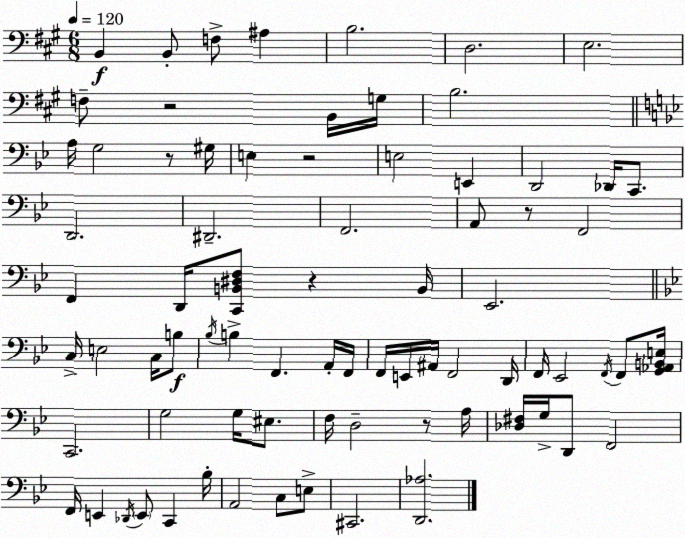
X:1
T:
M:6/8
L:1/8
Q:1/4=120
K:A clef=bass
!f!B,,2 .B,, !accent!=F, ^A,2 | B,6 | D,6 | E,6 |
!tenuto!=F, z4 B,,/2 =G,/2 | B,6 ||
K:Bb clef=bass
A,/2 G,4 z ^G,/2 | =E,2 z4 | =E,4 =E,,2 | D,,4 _D,,/2 C,,3/2 |
D,,6 | !tenuto!^D,,6 | F,,6 | A,, z F,,4 |
F,,2 D,,/2 [C,,=B,,^D,F,] z2 =B,,/2 | E,,6 ||
K:Gm clef=bass
!accent!C,/2 =E,4 C,/2 !f!=B, | {/B,/2} !accent!=B,2 F,,3 .A,,/2 F,,/2 | F,,/2 =E,,/2 ^A,,/2 F,,4 D,,/2 | F,,/2 E,,4 {/F,,/2} F,, [G,,_A,,=B,,=E,]/2 |
C,,6 | G,4 G,/2 ^E,3/2 | F,/2 !tenuto!D,4 z A,/2 | [_D,^F,]/2 !accent!G,/2 =D,, =F,,4 |
F,,/2 =E,,2 {/_D,,/2} =E,, C,,2 .B,/2 | A,,4 C, !accent!=E, | ^C,,6 | [D,,_A,]6 |]